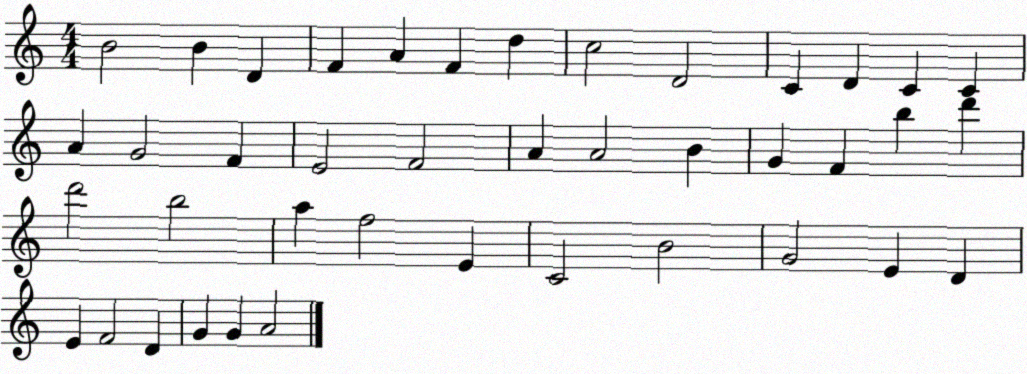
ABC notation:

X:1
T:
M:4/4
L:1/8
K:C
B4 B2 D2 | F2 A2 F2 d2 | c4 D4 | C2 D2 C2 C2 |
A2 G4 F2 | E4 F4 | A2 A4 B2 | G2 F2 b2 d'2 |
d'4 b4 | a2 f4 E2 | C4 B4 | G4 E2 D2 |
E2 F4 D2 | G2 G2 A4 |]